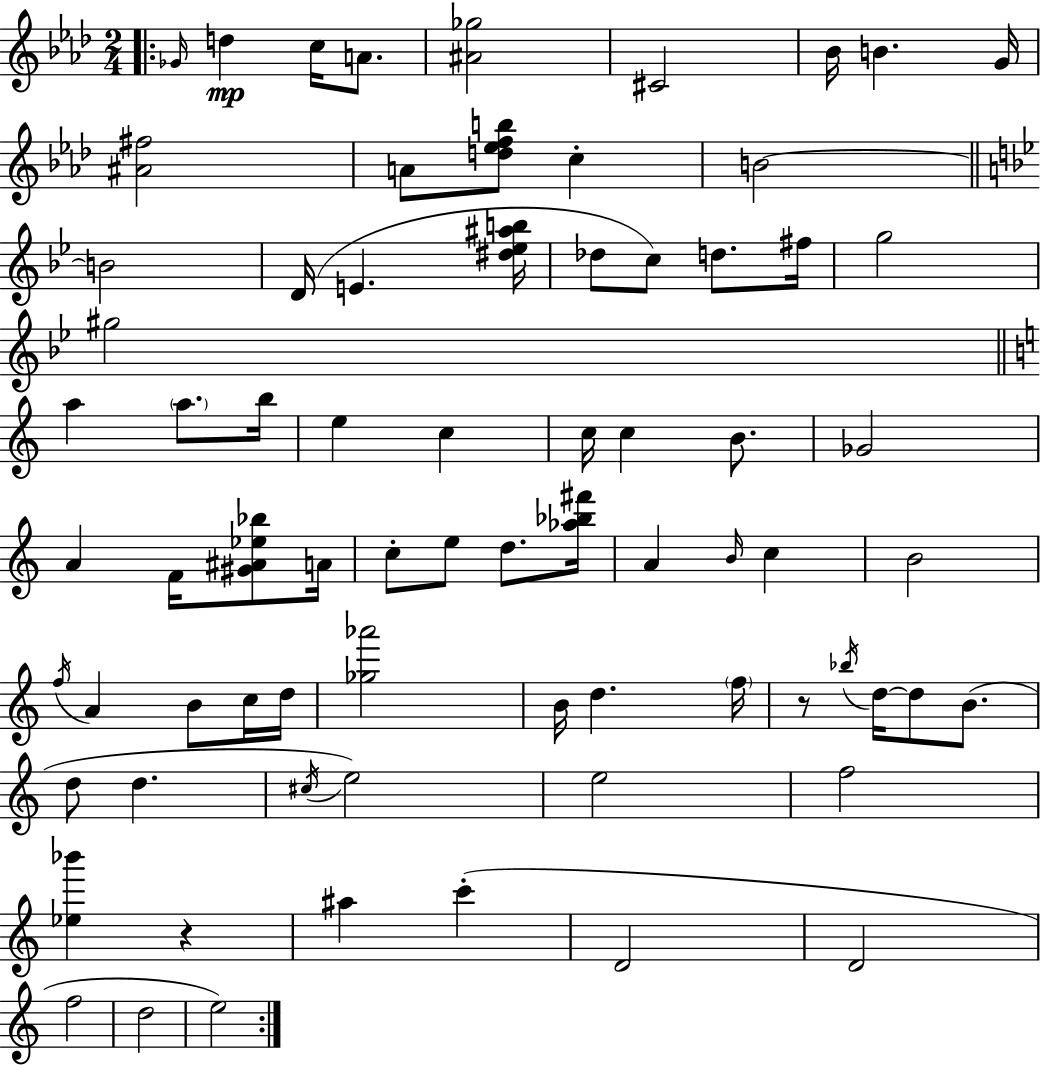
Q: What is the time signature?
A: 2/4